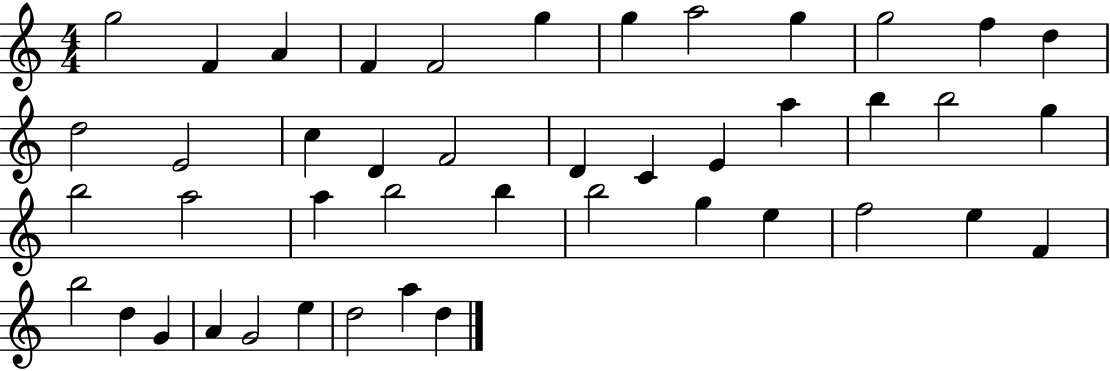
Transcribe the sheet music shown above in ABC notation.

X:1
T:
M:4/4
L:1/8
K:C
g4 F2 A2 | F2 F4 g2 | g2 a4 g2 | g4 f2 d2 |
d4 E4 | c2 D2 F4 | D2 C2 E2 a2 | b2 b4 g2 |
b4 a4 | a2 b4 b2 | b4 g2 e2 | f4 e2 F2 |
b4 d2 G2 | A2 G4 e2 | d4 a2 d2 |]